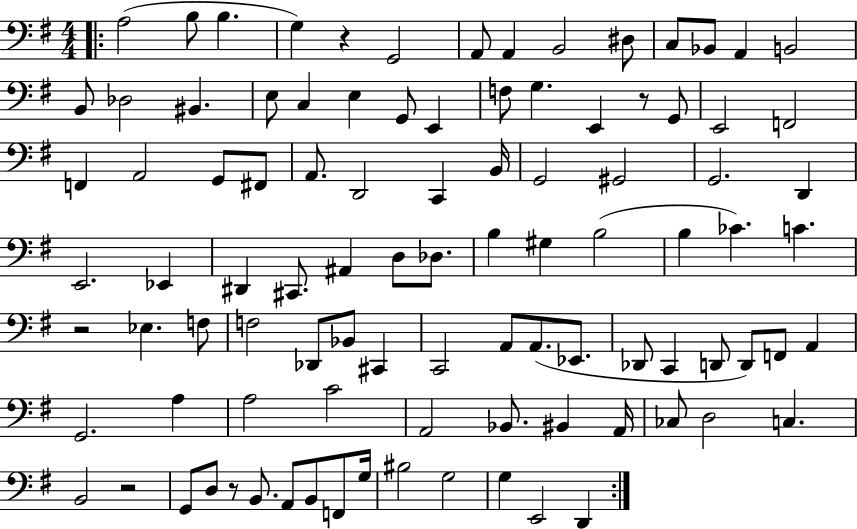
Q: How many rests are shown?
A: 5